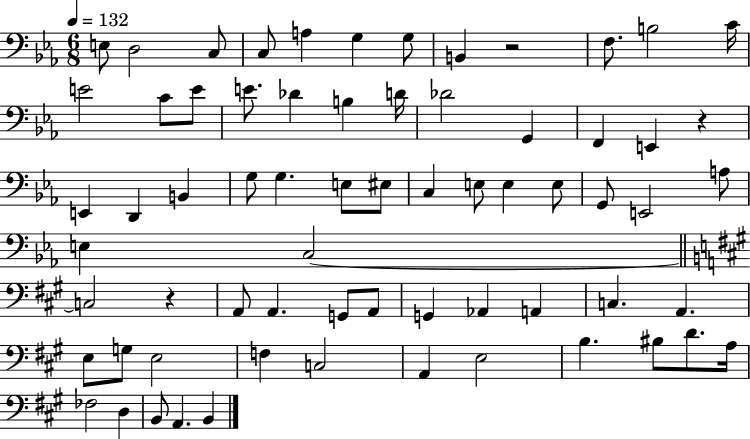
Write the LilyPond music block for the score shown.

{
  \clef bass
  \numericTimeSignature
  \time 6/8
  \key ees \major
  \tempo 4 = 132
  e8 d2 c8 | c8 a4 g4 g8 | b,4 r2 | f8. b2 c'16 | \break e'2 c'8 e'8 | e'8. des'4 b4 d'16 | des'2 g,4 | f,4 e,4 r4 | \break e,4 d,4 b,4 | g8 g4. e8 eis8 | c4 e8 e4 e8 | g,8 e,2 a8 | \break e4 c2~ | \bar "||" \break \key a \major c2 r4 | a,8 a,4. g,8 a,8 | g,4 aes,4 a,4 | c4. a,4. | \break e8 g8 e2 | f4 c2 | a,4 e2 | b4. bis8 d'8. a16 | \break fes2 d4 | b,8 a,4. b,4 | \bar "|."
}